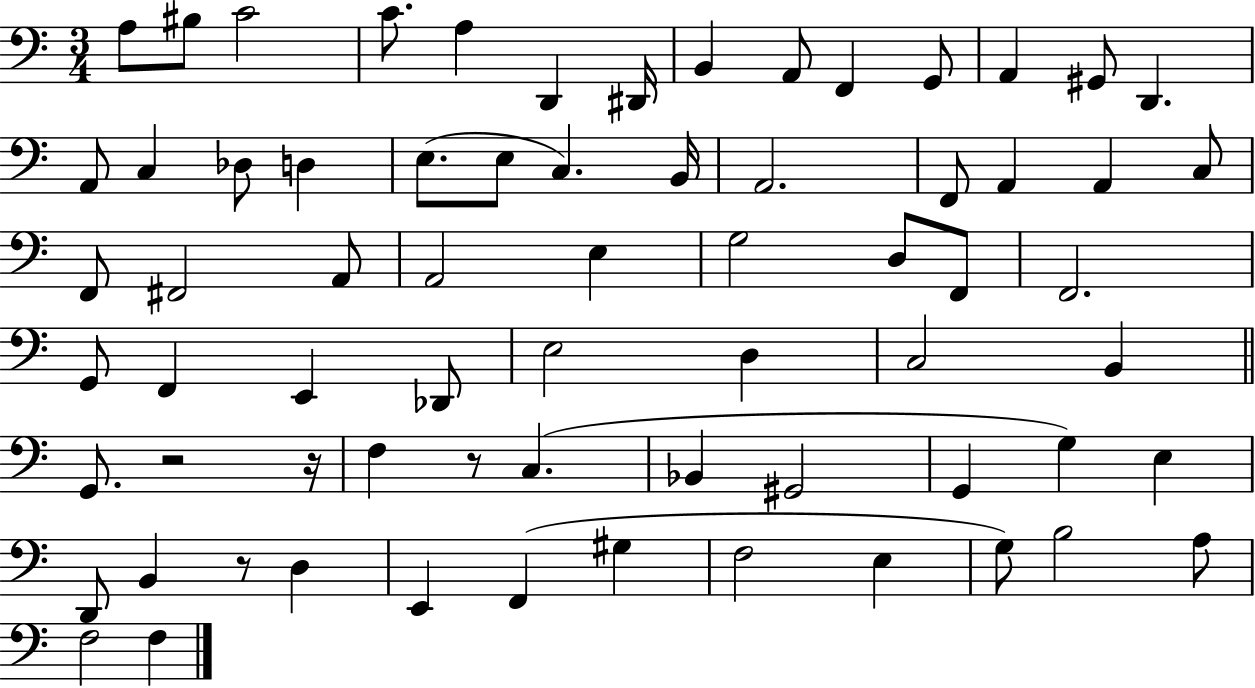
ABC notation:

X:1
T:
M:3/4
L:1/8
K:C clef=bass
A, ^B, C4 | C3/2 A,2 D,,2 ^D,,/2 | B,,2 A,, F,,2 G,, | A,,2 ^G,, D,,3 |
A,, C,2 _D, =D,2 | (E,3/2 E, C,3) B,,/2 | A,,6 | F,, A,,2 A,,2 C, |
F,, ^F,,4 A,, | A,,4 E,2 | G,4 D, F,, | F,,6 |
G,, F,,2 E,,2 _D,, | E,4 D,2 | C,4 B,,2 ||
K:C clef=bass
G,,3/2 z4 z/2 | F,2 z (C,3 | _B,,2 ^G,,4 | G,,2 G,2) E,2 |
D,, B,,2 z D,2 | E,,2 (F,,2 ^G,2 | F,4 E,2 | G,) B,4 A, |
F,4 F,2 |]